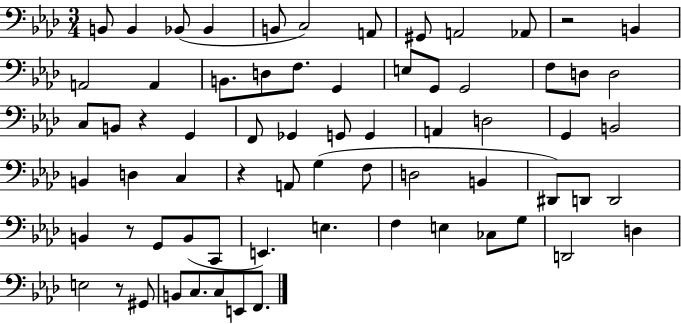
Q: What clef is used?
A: bass